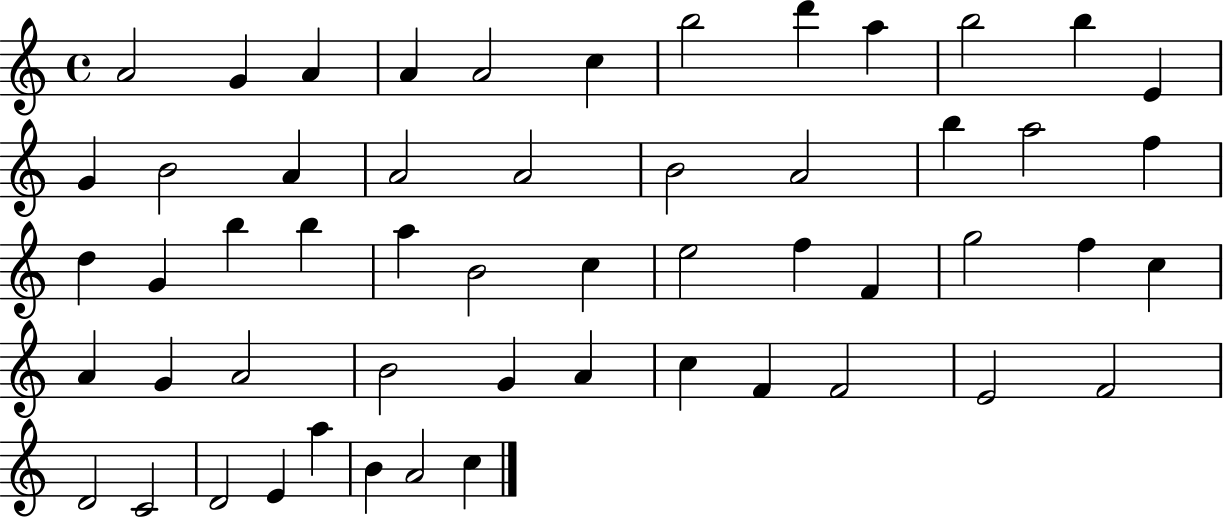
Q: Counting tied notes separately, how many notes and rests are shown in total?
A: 54